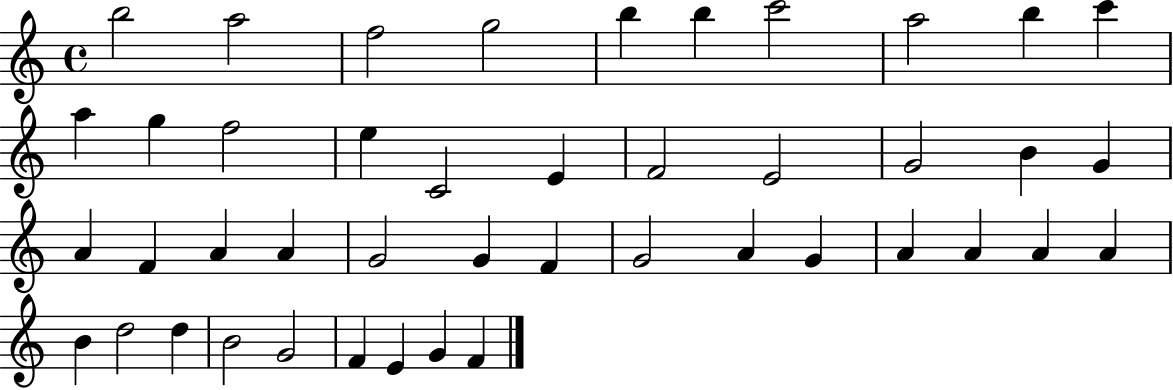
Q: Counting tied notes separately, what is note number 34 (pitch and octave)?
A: A4